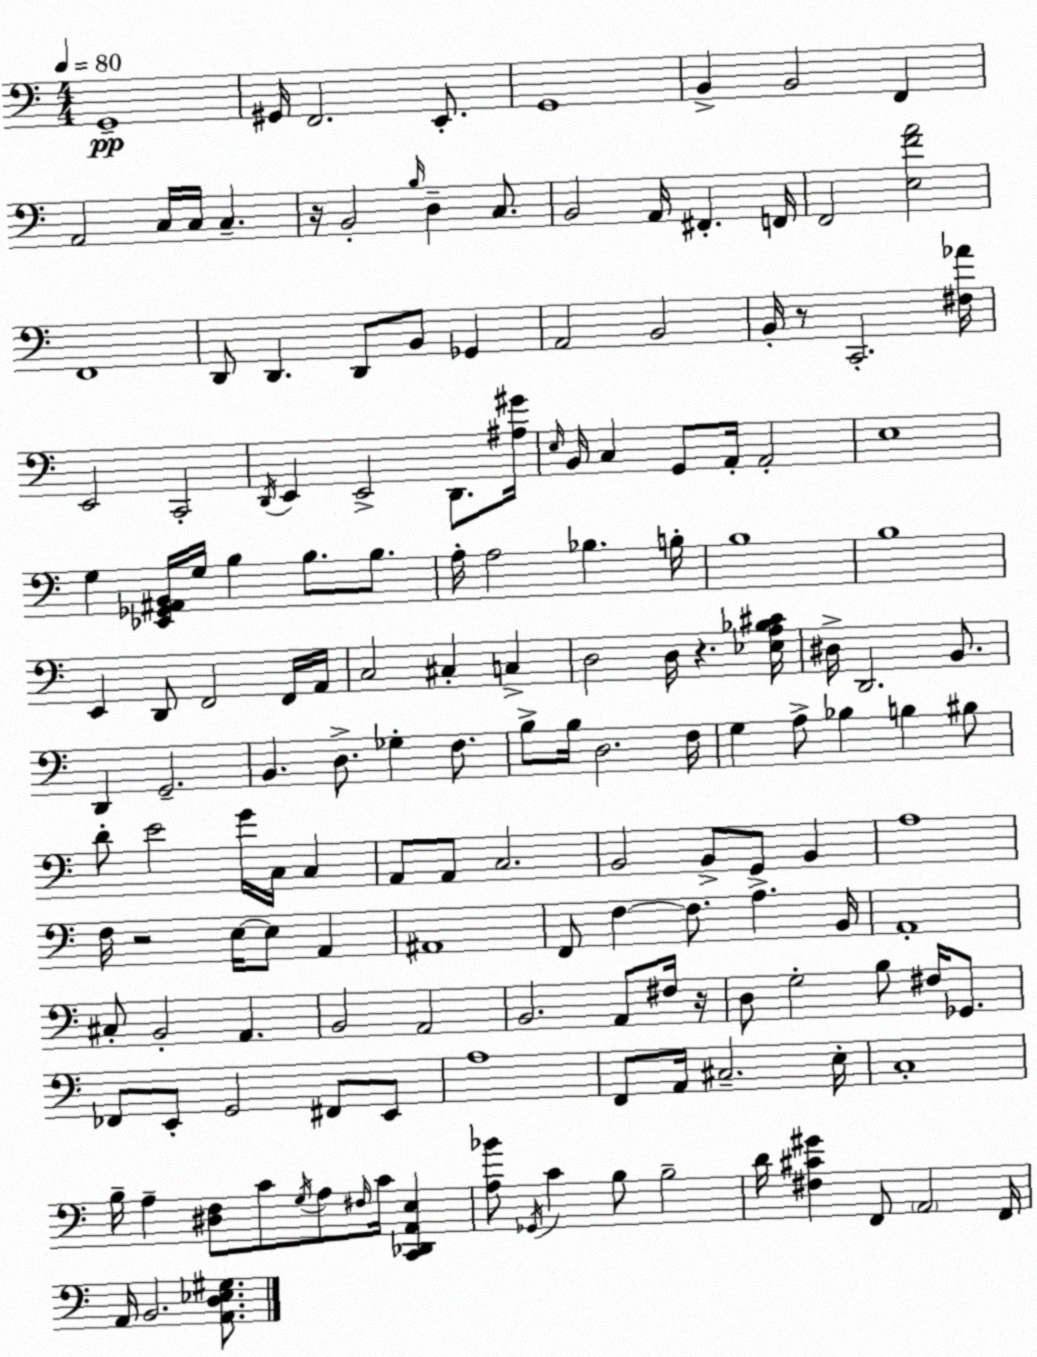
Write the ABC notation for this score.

X:1
T:
M:4/4
L:1/8
Q:1/4=80
K:C clef=bass
!pp!!tenuto!G,,8 | ^G,,/2 F,,6 .E,,3/2 | G,,8 | !accent!B,,2 B,,4 F,,2 |
A,,4 C,/2 C,/2 !tenuto!C,3 | z/2 .B,,4 {B,/2} !tenuto!D,2 C,3/2 | B,,4 A,,/2 .^F,,3 =F,,/2 | F,,4 [E,FA]4 |
F,,8 | D,, D,,3 D,, B,, _G,,2 | A,,4 B,,4 | .B,,/2 z .C,,6 [^F,_A]/2 |
E,,4 .C,,4 | {/D,,/2} E,,2 !accent!E,,4 D,,3/2 [^A,^G]/2 | {E,/2} B,,/2 C,2 G,, .A,,/2 .A,,4 | E,8 |
G,2 [_E,,_G,,^A,,B,,]/2 =G,/2 B,2 B,3/2 B,3/2 | .A,/2 A,4 _B,3 .=B,/2 | B,8 | B,8 |
E,,2 D,, F,,4 F,,/2 A,,/2 | C,4 .^C,2 !accent!=C,2 | D,4 D,/2 z3 [_E,A,_B,^C]/2 | !accent!^D,/2 =D,,6 B,,3/2 |
D,,2 !tenuto!G,,6 | B,,3 !accent!D,3/2 ._G,2 F,3/2 | !accent!B, B,/2 D,6 F,/2 | G,2 !accent!A, _B,2 =B,2 ^B, |
.D E4 G/2 C,/2 C,2 | A,, A,, C,6 | B,,4 !accent!B,, !accent!G,, B,,2 | A,8 |
F,/2 z4 E,/2- E, A,,2 | ^A,,8 | F,, F,2- F,3/2 A,3 B,,/2 | .A,,8 |
.^C, .B,,4 A,,3 | B,,4 A,,4 | B,,6 A,, ^F,/2 z/2 | D, .G,4 B, ^F,/2 _G,,3/2 |
_F,, .E,, G,,4 ^F,, E,, | A,8 | F,, A,,/2 !tenuto!^C,6 .E,/2 | .C,8 |
!tenuto!B,/2 !tenuto!A,2 [^D,F,] C {/G,/2} A, {^F,/2} C/2 [C,,_D,,A,,E,]2 | [A,_B] {/_G,,/2} C2 =B, !tenuto!=B,4 | D/2 [^F,^C^G]2 =F,, A,,4 =F,,/2 | A,,/2 B,,6 [A,,D,_E,^G,]3/2 |]